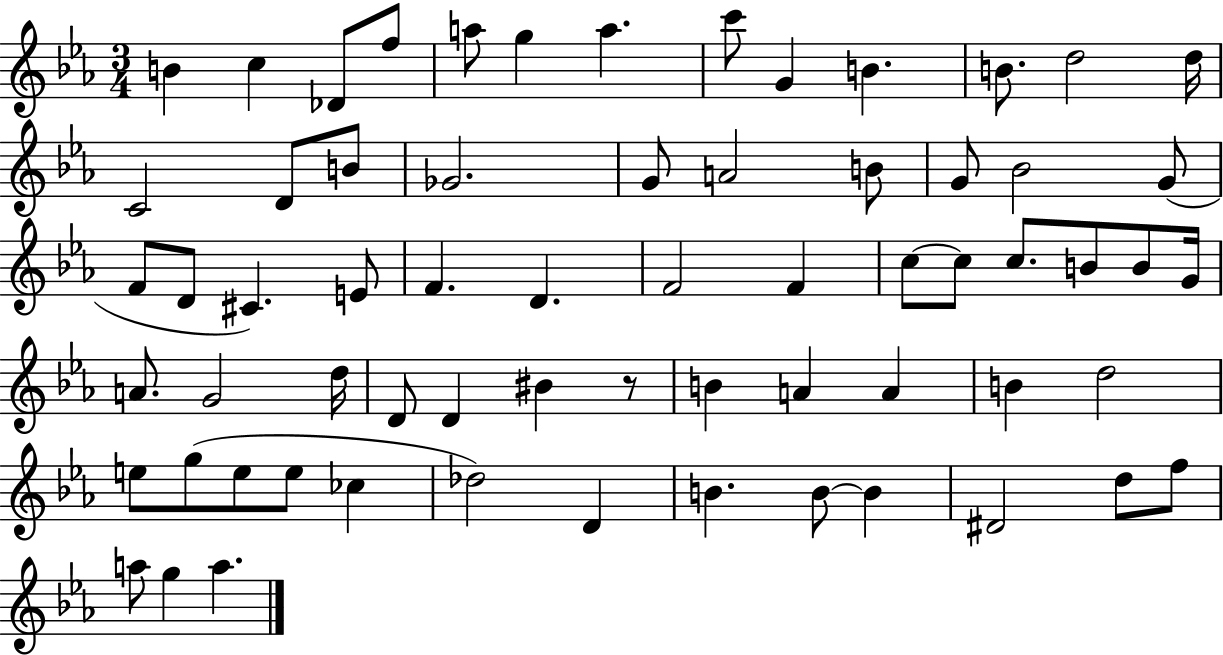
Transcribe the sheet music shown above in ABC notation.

X:1
T:
M:3/4
L:1/8
K:Eb
=B2 c2 _D f | =a g2 =a3 | c' G2 =B3 | =B3/2 d4 d/2 |
C4 D =B | _G6 | G =A4 =B | G B4 (G |
F D ^C3) =E | F3 D3 | F4 F2 | c- c c3/2 =B =B G/2 |
=A3/2 G4 d/2 | D D2 ^B2 z | =B2 =A2 =A2 | =B2 d4 |
=e (g =e =e _c2 | _d4) =D2 | =B3 =B- =B2 | ^D4 =d f |
=a g2 =a3 |]